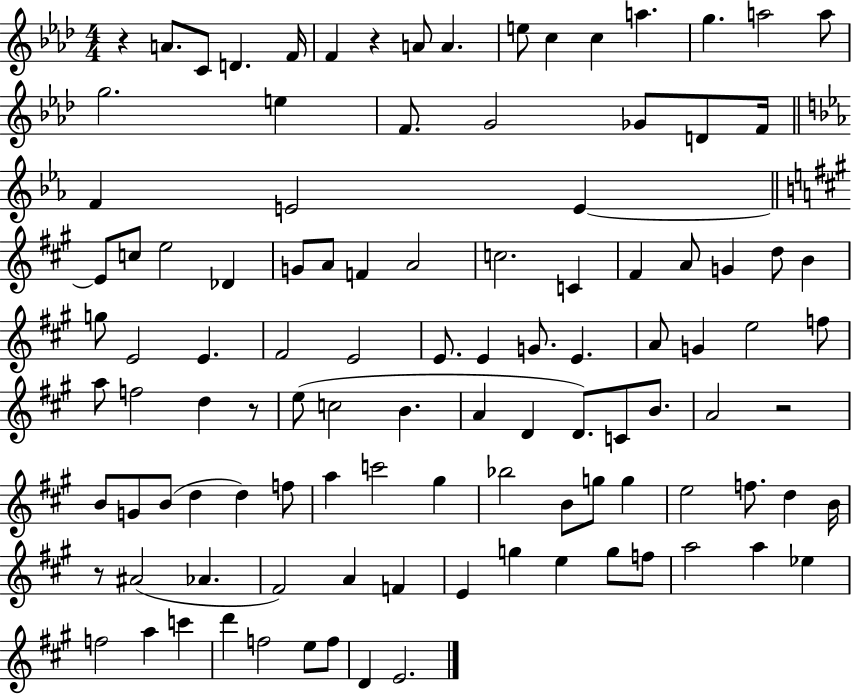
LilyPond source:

{
  \clef treble
  \numericTimeSignature
  \time 4/4
  \key aes \major
  r4 a'8. c'8 d'4. f'16 | f'4 r4 a'8 a'4. | e''8 c''4 c''4 a''4. | g''4. a''2 a''8 | \break g''2. e''4 | f'8. g'2 ges'8 d'8 f'16 | \bar "||" \break \key ees \major f'4 e'2 e'4~ | \bar "||" \break \key a \major e'8 c''8 e''2 des'4 | g'8 a'8 f'4 a'2 | c''2. c'4 | fis'4 a'8 g'4 d''8 b'4 | \break g''8 e'2 e'4. | fis'2 e'2 | e'8. e'4 g'8. e'4. | a'8 g'4 e''2 f''8 | \break a''8 f''2 d''4 r8 | e''8( c''2 b'4. | a'4 d'4 d'8.) c'8 b'8. | a'2 r2 | \break b'8 g'8 b'8( d''4 d''4) f''8 | a''4 c'''2 gis''4 | bes''2 b'8 g''8 g''4 | e''2 f''8. d''4 b'16 | \break r8 ais'2( aes'4. | fis'2) a'4 f'4 | e'4 g''4 e''4 g''8 f''8 | a''2 a''4 ees''4 | \break f''2 a''4 c'''4 | d'''4 f''2 e''8 f''8 | d'4 e'2. | \bar "|."
}